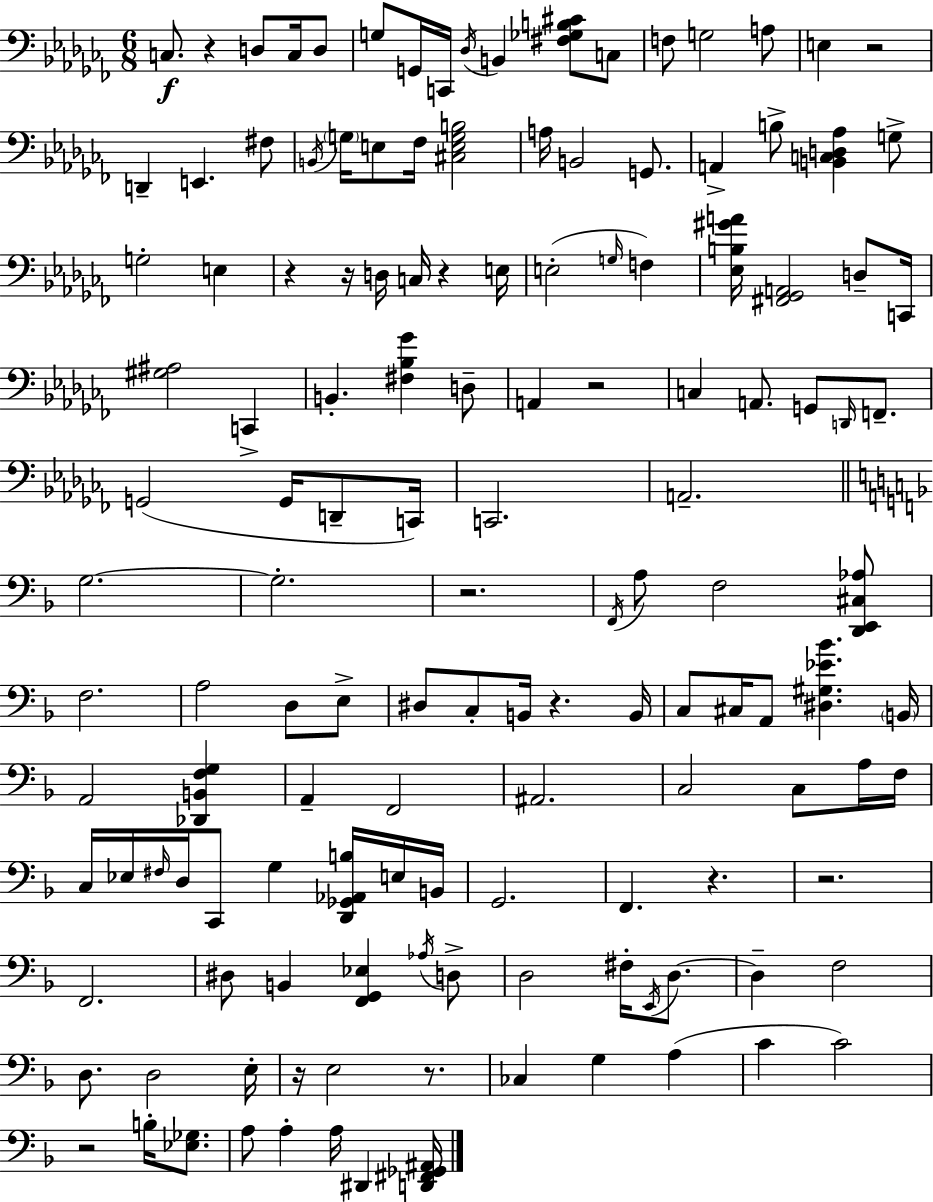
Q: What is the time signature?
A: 6/8